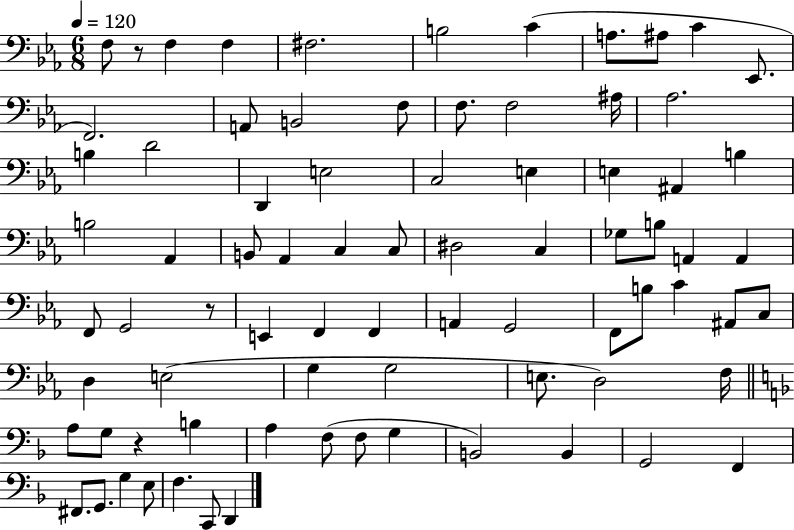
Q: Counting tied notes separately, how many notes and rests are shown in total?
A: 79